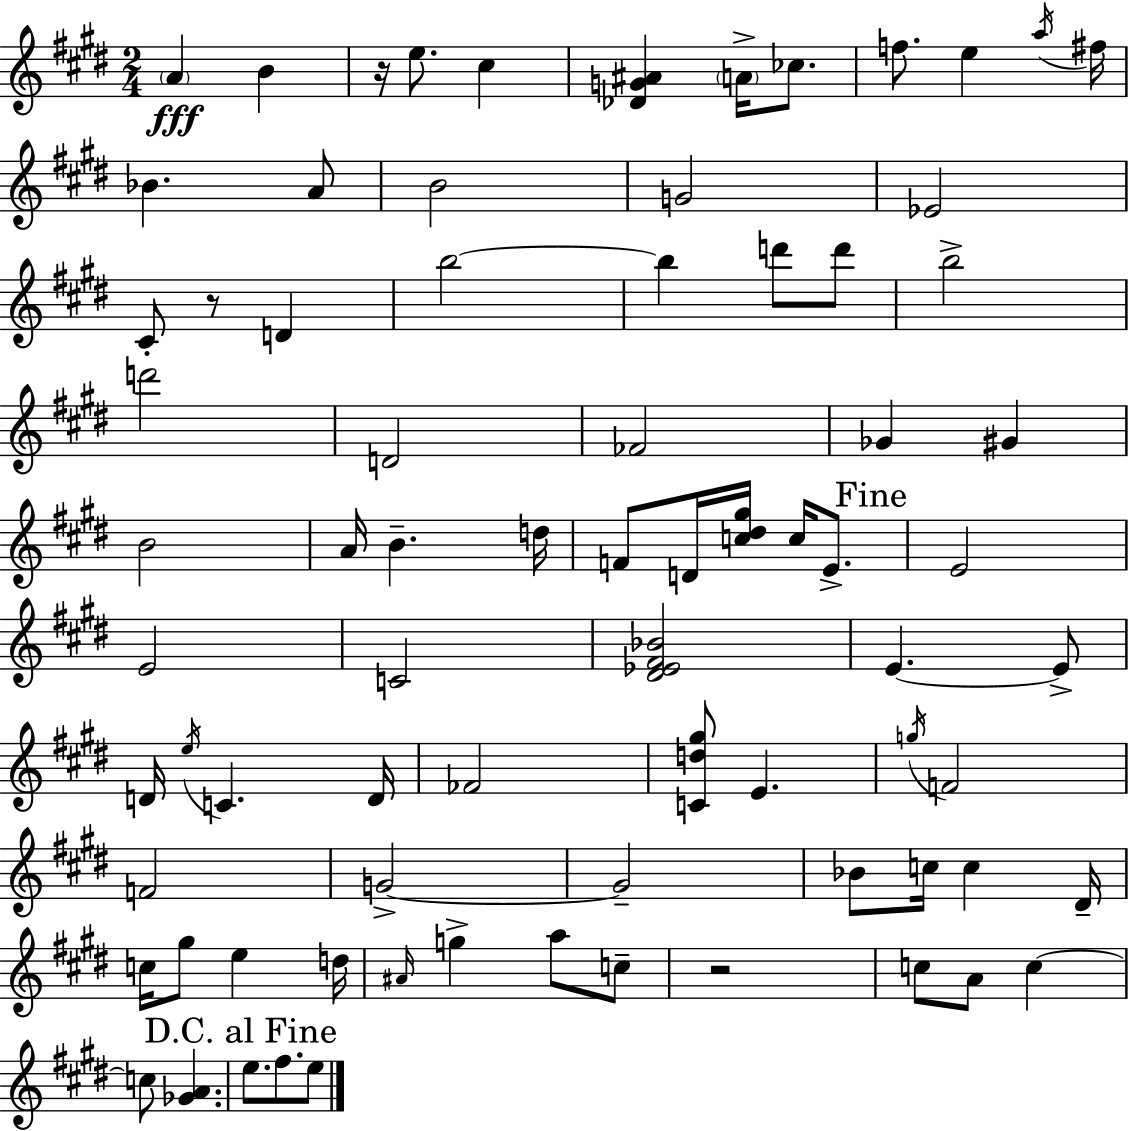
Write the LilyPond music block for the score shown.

{
  \clef treble
  \numericTimeSignature
  \time 2/4
  \key e \major
  \parenthesize a'4\fff b'4 | r16 e''8. cis''4 | <des' g' ais'>4 \parenthesize a'16-> ces''8. | f''8. e''4 \acciaccatura { a''16 } fis''16 | \break bes'4. a'8 | b'2 | g'2 | ees'2 | \break cis'8-. r8 d'4 | b''2~ | b''4 d'''8 d'''8 | b''2-> | \break d'''2 | d'2 | fes'2 | ges'4 gis'4 | \break b'2 | a'16 b'4.-- d''16 | f'8 d'16 <c'' dis'' gis''>16 c''16 e'8.-> | \once \override Score.RehearsalMark.break-visibility = #begin-of-line-invisible \once \override Score.RehearsalMark.self-alignment-X = #RIGHT \mark "Fine" e'2 | \break e'2 | c'2 | <dis' ees' fis' bes'>2 | e'4.~ e'8-> | \break d'16 \acciaccatura { e''16 } c'4. d'16 | fes'2 | <c' d'' gis''>8 e'4. | \acciaccatura { g''16 } f'2 | \break f'2 | g'2->~ | g'2-- | bes'8 c''16 c''4 dis'16-- | \break c''16 gis''8 e''4 d''16 | \grace { ais'16 } g''4-> a''8 c''8-- | r2 | c''8 a'8 c''4~ | \break c''8 <ges' a'>4. | e''8. fis''8. e''8 | \once \override Score.RehearsalMark.break-visibility = #begin-of-line-invisible \once \override Score.RehearsalMark.self-alignment-X = #RIGHT \mark "D.C. al Fine" \bar "|."
}